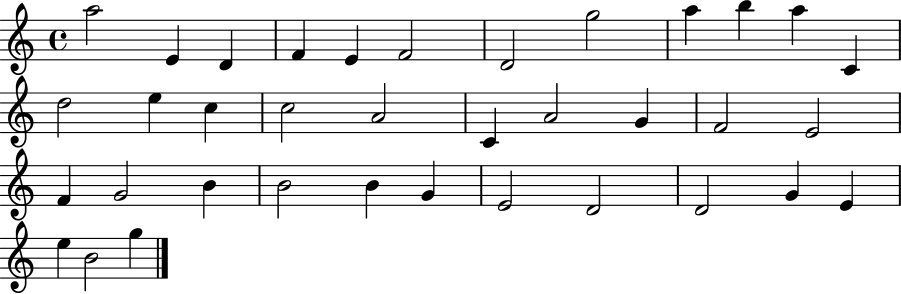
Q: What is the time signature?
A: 4/4